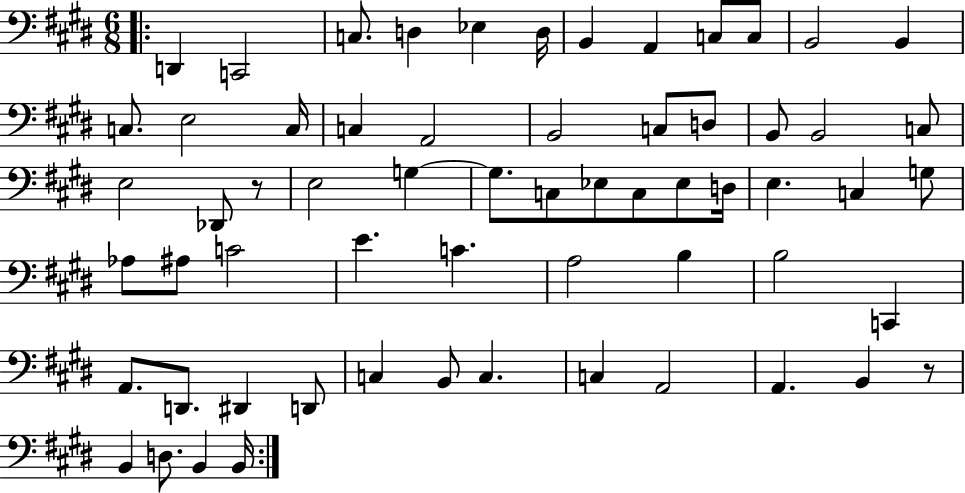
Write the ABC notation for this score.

X:1
T:
M:6/8
L:1/8
K:E clef=bass
|: =D,,2 =C,,4 | =C,3/2 =D,2 _E,2 =D,/2 | B,,2 A,,2 =C, =C, | B,,4 B,,2 |
=C,3/2 E,4 =C,/2 | =C,2 A,,4 | B,,4 =C, =D, | B,, B,,4 =C, |
E,4 _D,, z | E,4 =G,2- | =G,3/2 =C, _E, =C, _E, =D,/2 | E,3 =C,2 =G, |
_A, ^A, =C4 | E3 =C3 | A,4 B,2 | B,4 =C,,2 |
A,,3/2 =D,,3/2 ^D,,2 =D,, | =C,2 B,, =C,3 | =C,2 A,,4 | A,,3 B,,2 z |
B,,2 =D,3/2 B,,2 B,,/2 :|